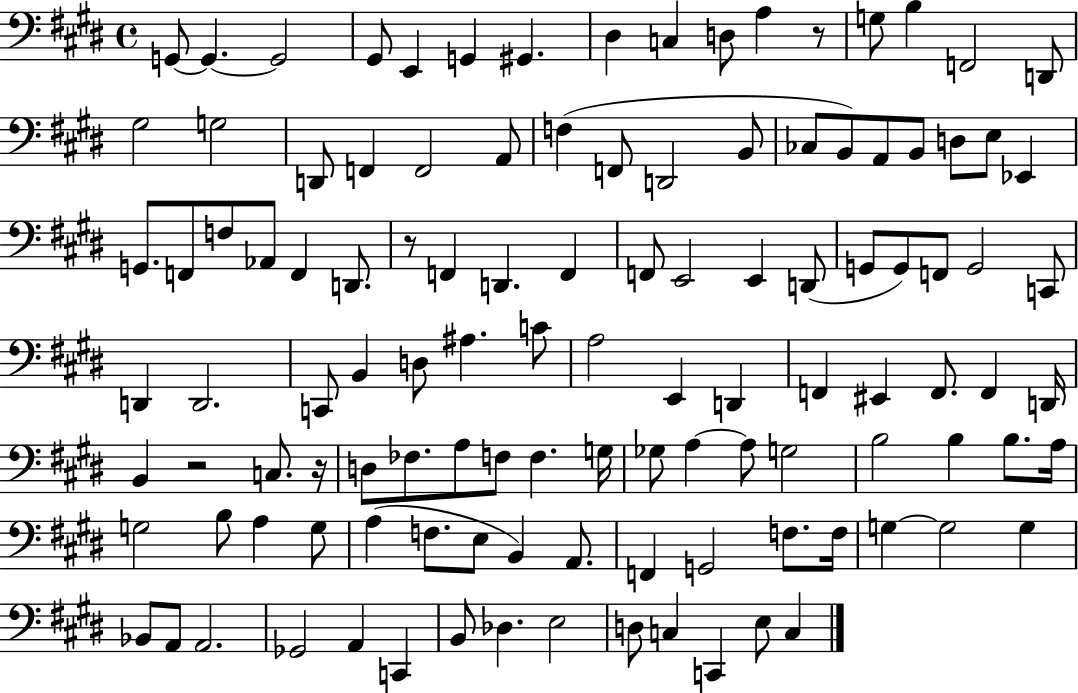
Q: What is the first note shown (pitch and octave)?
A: G2